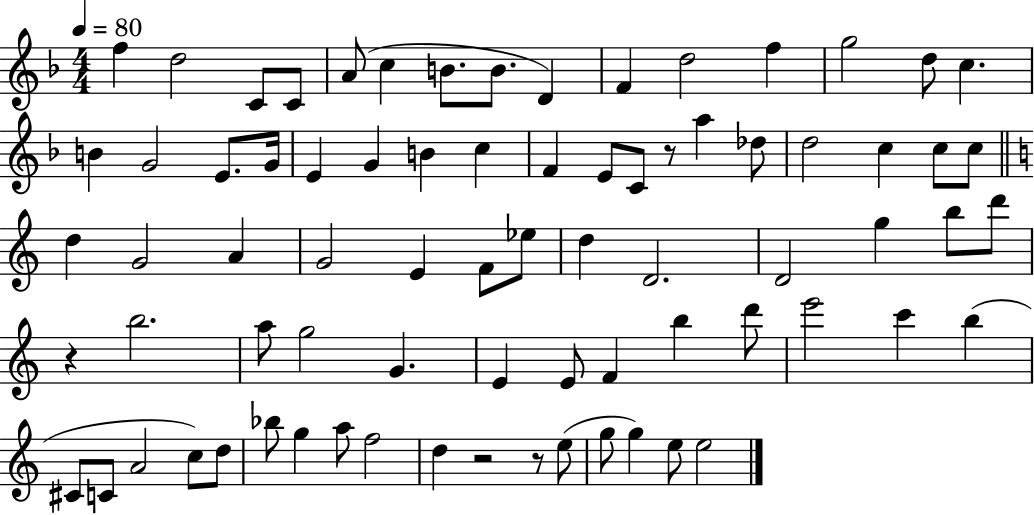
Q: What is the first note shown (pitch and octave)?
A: F5